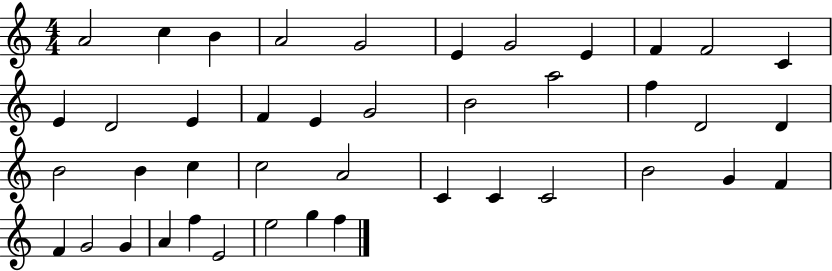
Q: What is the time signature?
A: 4/4